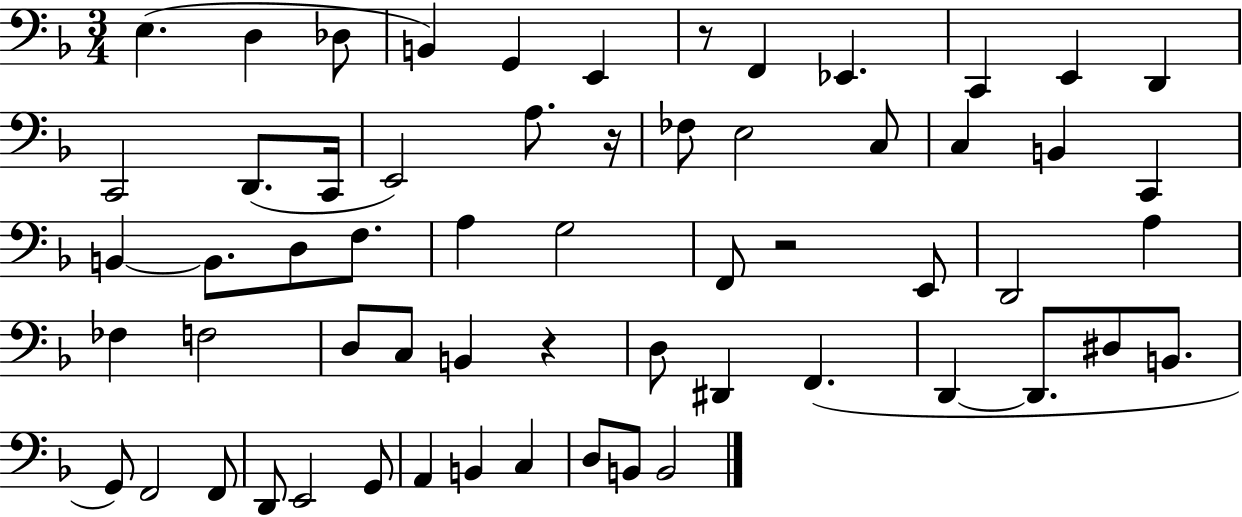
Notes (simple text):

E3/q. D3/q Db3/e B2/q G2/q E2/q R/e F2/q Eb2/q. C2/q E2/q D2/q C2/h D2/e. C2/s E2/h A3/e. R/s Fb3/e E3/h C3/e C3/q B2/q C2/q B2/q B2/e. D3/e F3/e. A3/q G3/h F2/e R/h E2/e D2/h A3/q Fb3/q F3/h D3/e C3/e B2/q R/q D3/e D#2/q F2/q. D2/q D2/e. D#3/e B2/e. G2/e F2/h F2/e D2/e E2/h G2/e A2/q B2/q C3/q D3/e B2/e B2/h